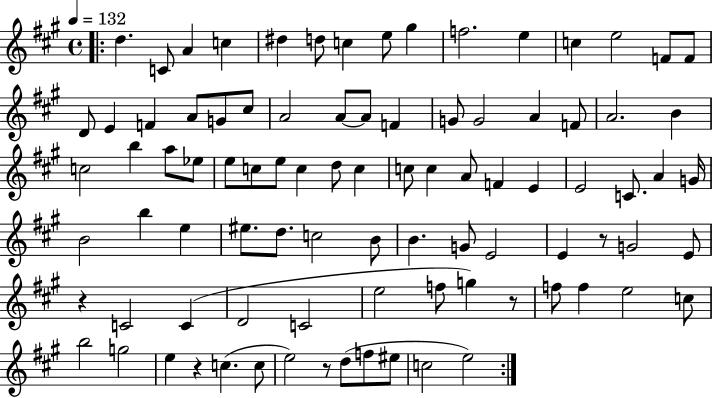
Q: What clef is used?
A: treble